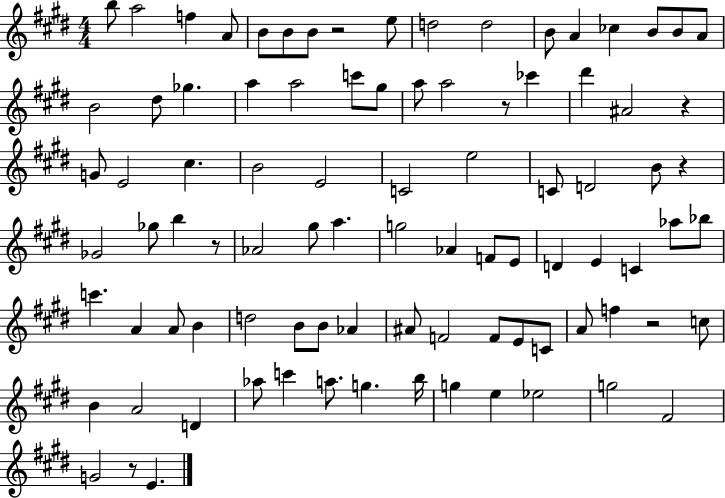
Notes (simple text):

B5/e A5/h F5/q A4/e B4/e B4/e B4/e R/h E5/e D5/h D5/h B4/e A4/q Cb5/q B4/e B4/e A4/e B4/h D#5/e Gb5/q. A5/q A5/h C6/e G#5/e A5/e A5/h R/e Cb6/q D#6/q A#4/h R/q G4/e E4/h C#5/q. B4/h E4/h C4/h E5/h C4/e D4/h B4/e R/q Gb4/h Gb5/e B5/q R/e Ab4/h G#5/e A5/q. G5/h Ab4/q F4/e E4/e D4/q E4/q C4/q Ab5/e Bb5/e C6/q. A4/q A4/e B4/q D5/h B4/e B4/e Ab4/q A#4/e F4/h F4/e E4/e C4/e A4/e F5/q R/h C5/e B4/q A4/h D4/q Ab5/e C6/q A5/e. G5/q. B5/s G5/q E5/q Eb5/h G5/h F#4/h G4/h R/e E4/q.